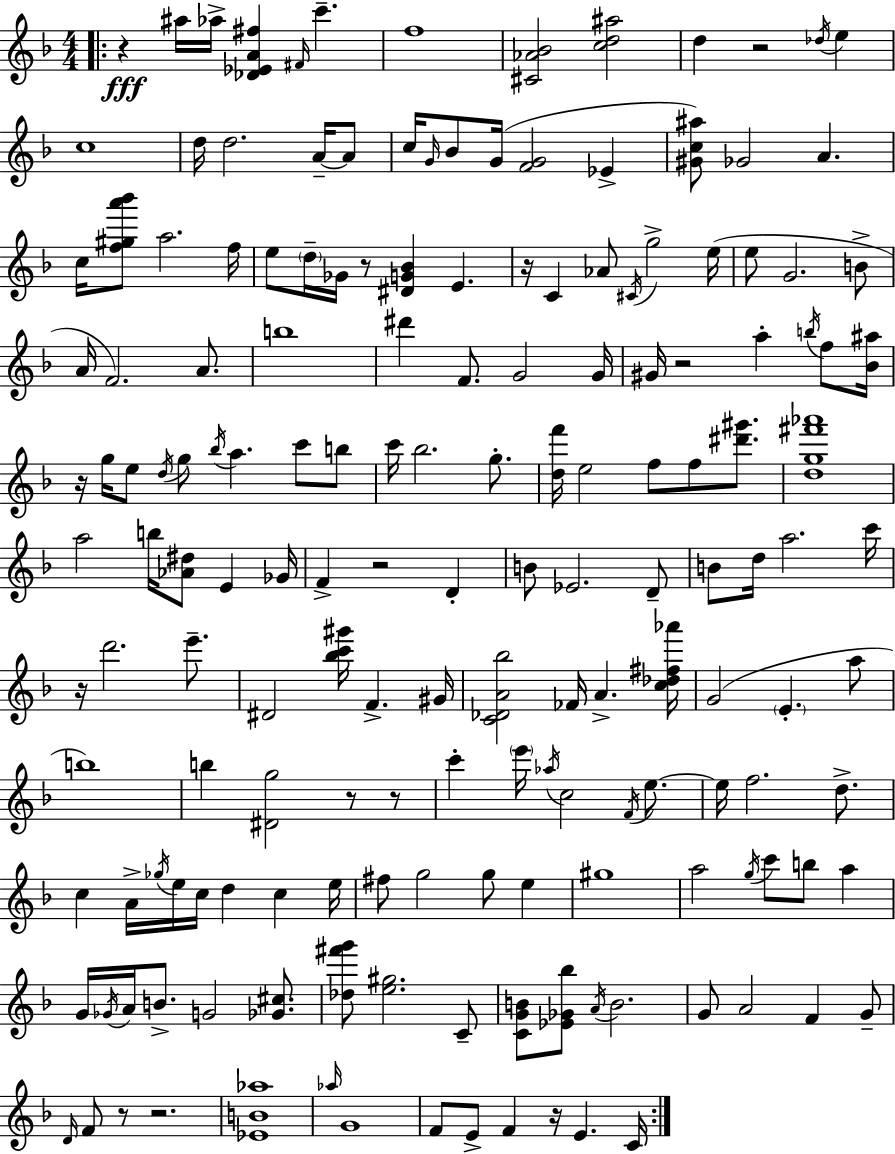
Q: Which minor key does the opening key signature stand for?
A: D minor